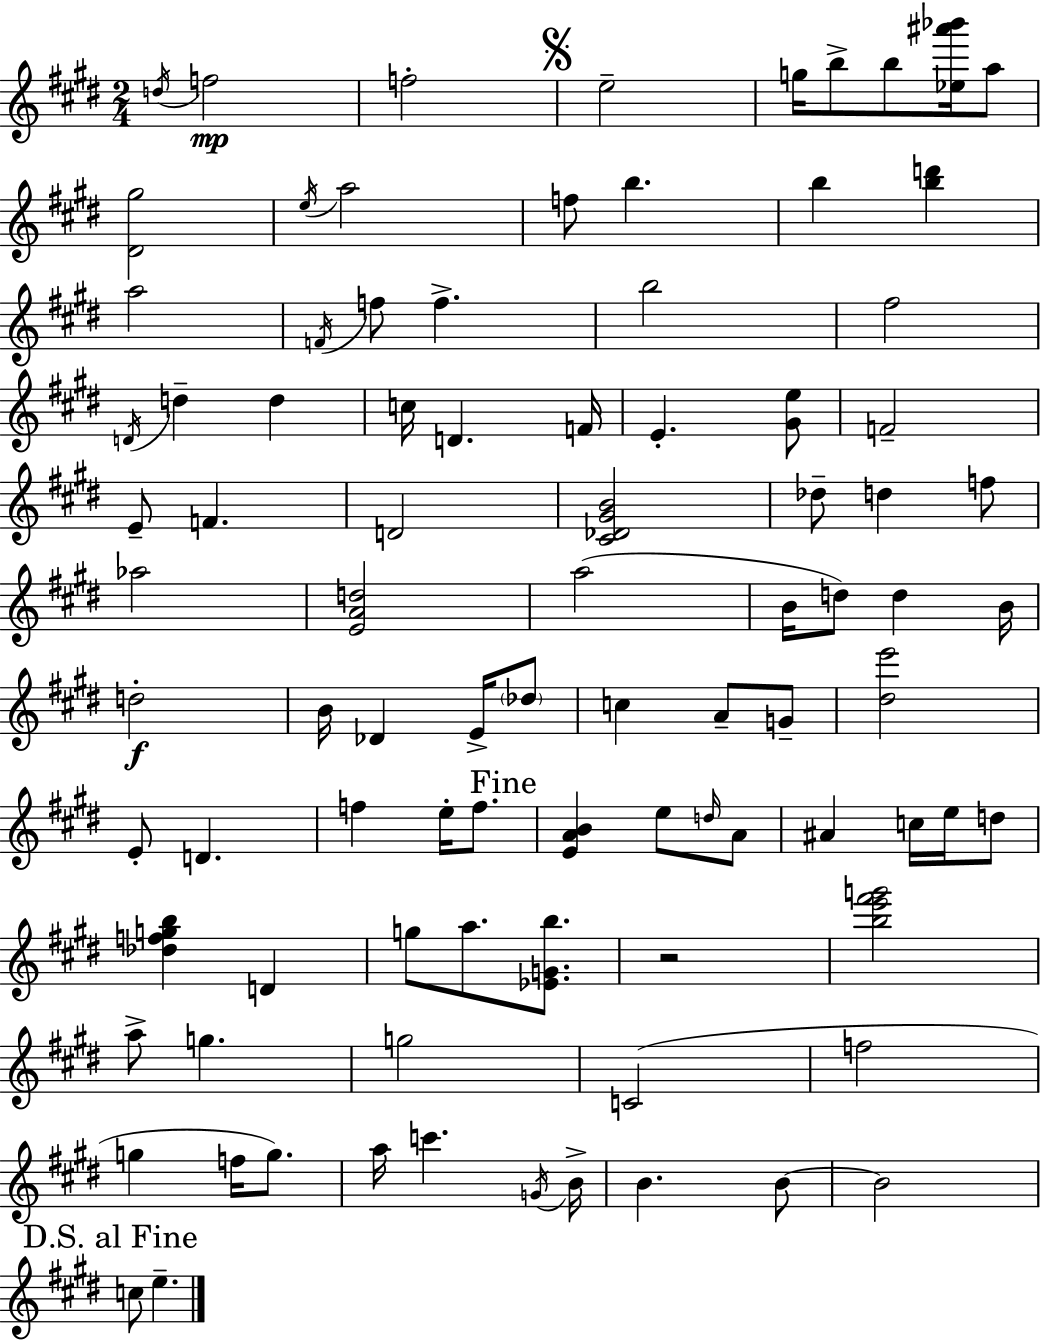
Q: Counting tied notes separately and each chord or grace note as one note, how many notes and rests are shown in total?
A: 91